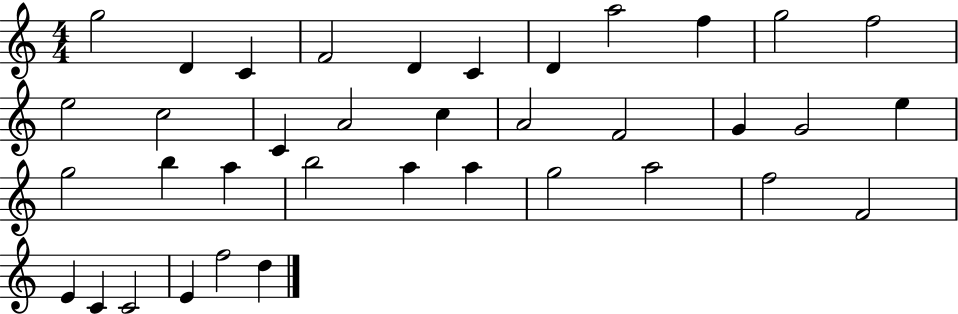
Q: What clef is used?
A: treble